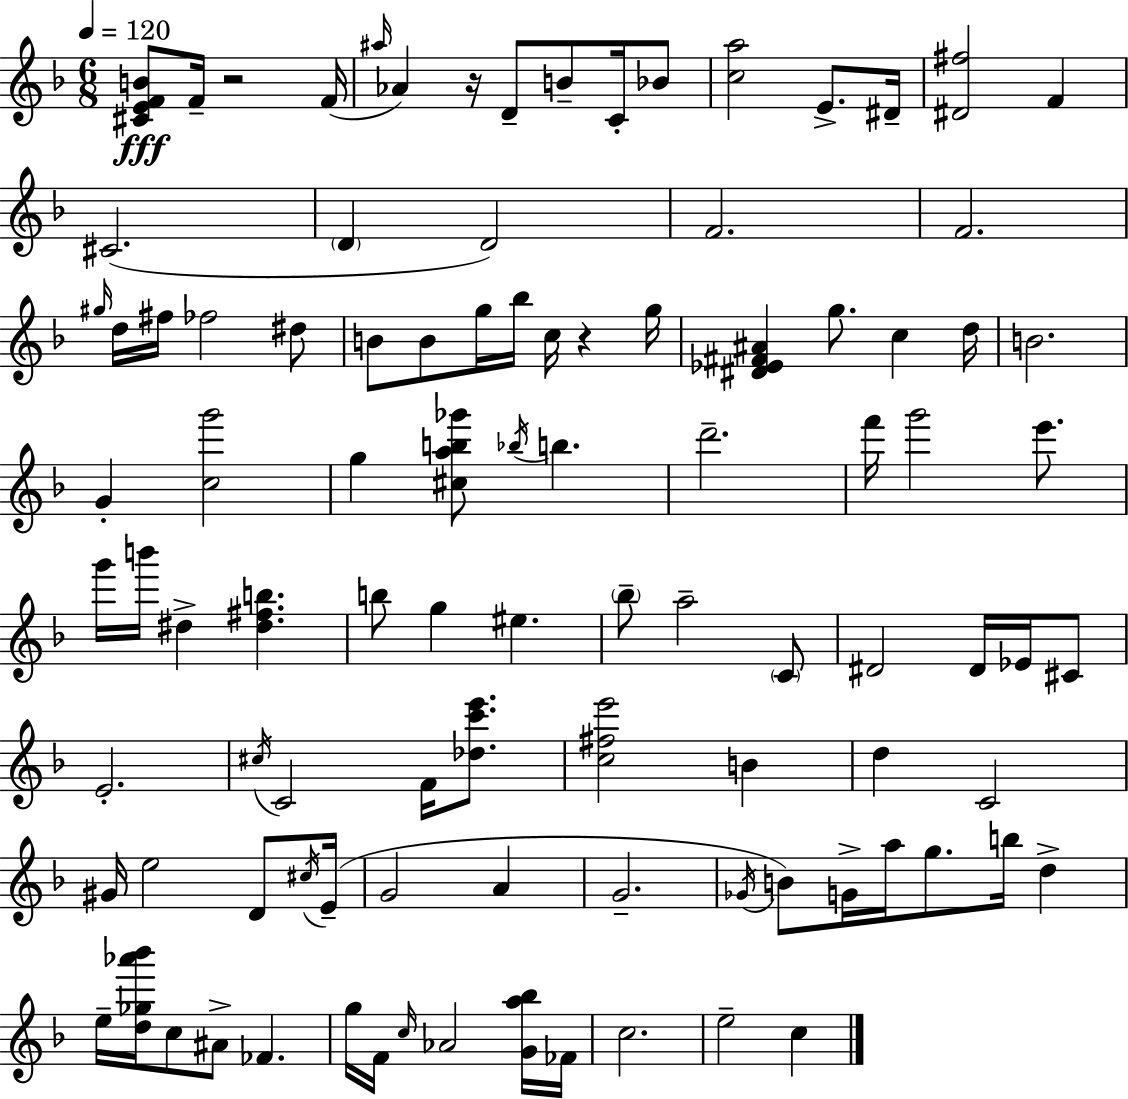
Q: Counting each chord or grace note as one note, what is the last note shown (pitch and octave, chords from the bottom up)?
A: C5